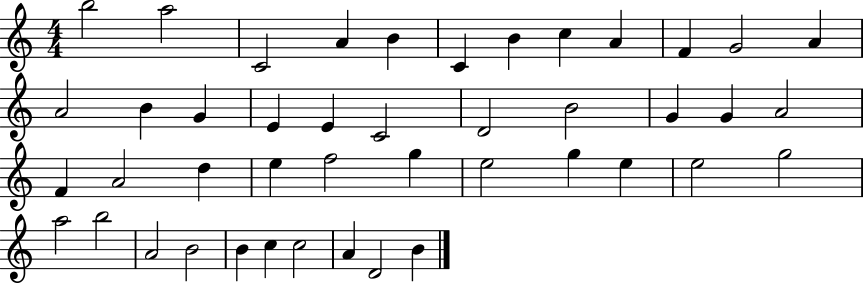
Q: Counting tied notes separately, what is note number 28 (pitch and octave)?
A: F5